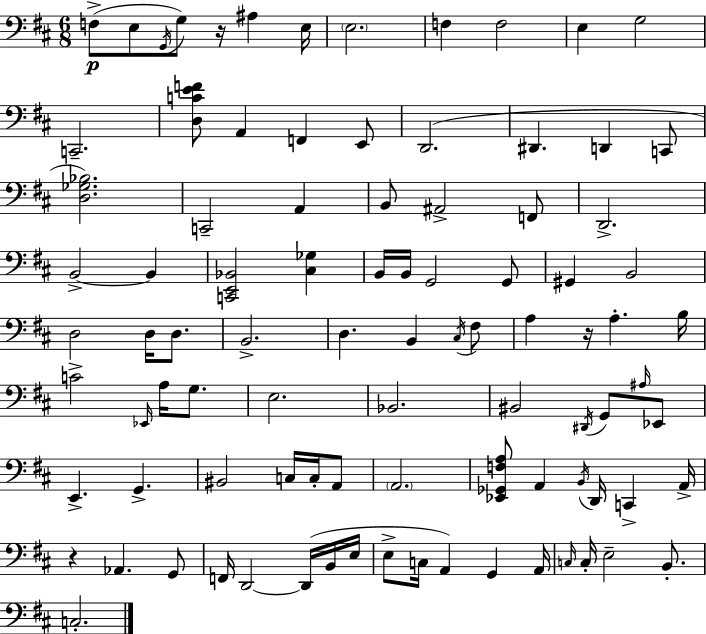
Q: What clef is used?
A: bass